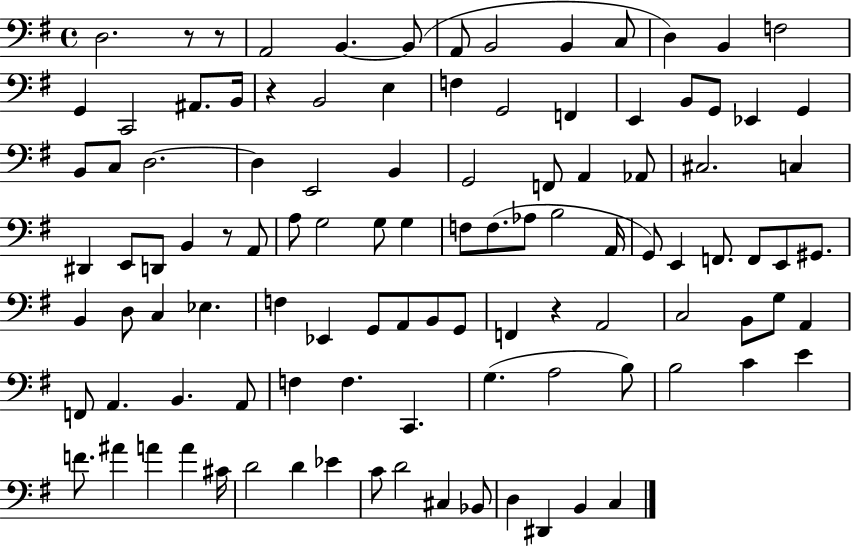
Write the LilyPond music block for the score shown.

{
  \clef bass
  \time 4/4
  \defaultTimeSignature
  \key g \major
  d2. r8 r8 | a,2 b,4.~ b,8( | a,8 b,2 b,4 c8 | d4) b,4 f2 | \break g,4 c,2 ais,8. b,16 | r4 b,2 e4 | f4 g,2 f,4 | e,4 b,8 g,8 ees,4 g,4 | \break b,8 c8 d2.~ | d4 e,2 b,4 | g,2 f,8 a,4 aes,8 | cis2. c4 | \break dis,4 e,8 d,8 b,4 r8 a,8 | a8 g2 g8 g4 | f8 f8.( aes8 b2 a,16 | g,8) e,4 f,8. f,8 e,8 gis,8. | \break b,4 d8 c4 ees4. | f4 ees,4 g,8 a,8 b,8 g,8 | f,4 r4 a,2 | c2 b,8 g8 a,4 | \break f,8 a,4. b,4. a,8 | f4 f4. c,4. | g4.( a2 b8) | b2 c'4 e'4 | \break f'8. ais'4 a'4 a'4 cis'16 | d'2 d'4 ees'4 | c'8 d'2 cis4 bes,8 | d4 dis,4 b,4 c4 | \break \bar "|."
}